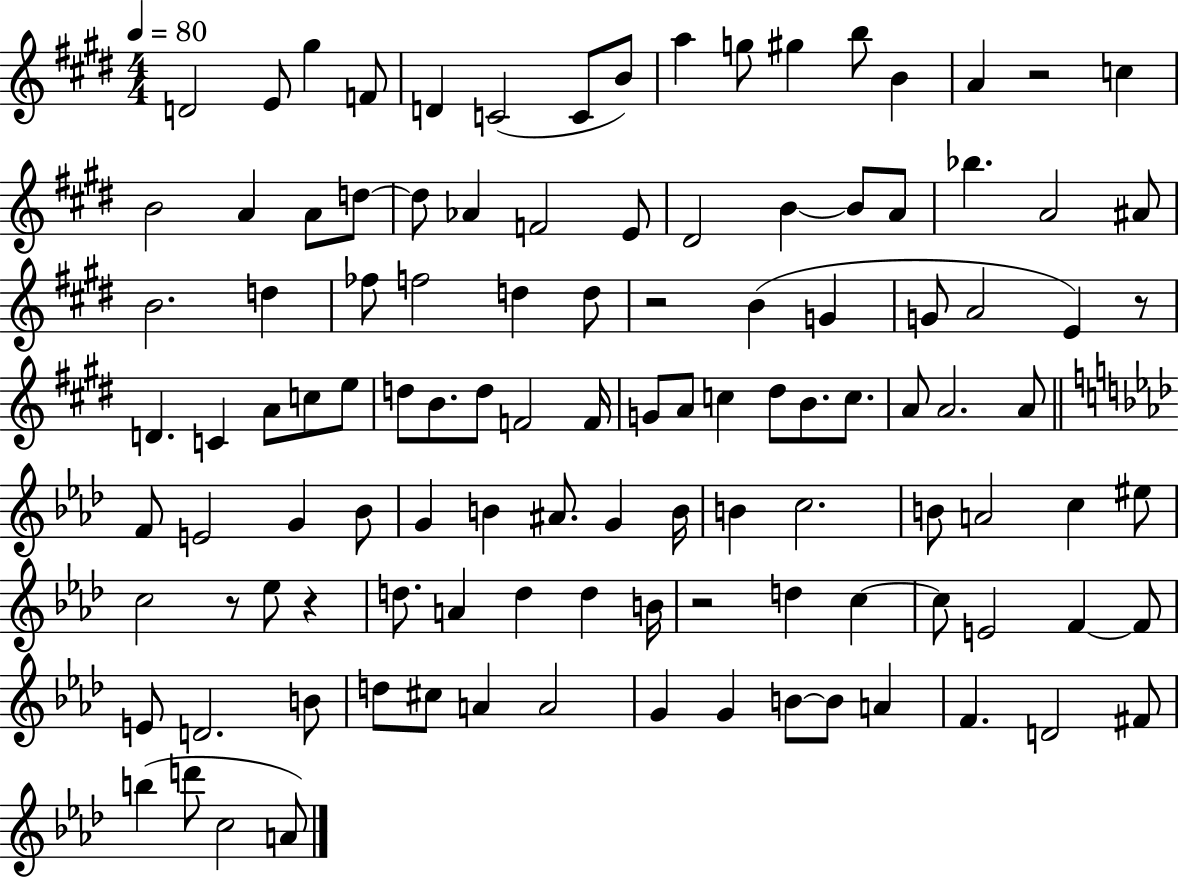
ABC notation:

X:1
T:
M:4/4
L:1/8
Q:1/4=80
K:E
=D4 E g2 =F | =D2 (=C4 =C B) | a2 =g ^g2 b B2 | A2 z4 =c2 |
B4 A2 A =d- | =d _A2 =F4 E | D4 B2- B A | _b3 A4 ^A |
B6 =d2 | _f =f4 =d2 =d | z4 (B2 =G2 | =G A4 E2) z |
=D3 =C2 A =c e | =d B3/2 =d =F4 =F/2 | =G A =c2 d B3/2 =c3/2 | A A6 A ||
K:Fm
F =E4 G2 B | G2 =B2 ^A3/2 G2 =B/2 | =B2 c6 | =B =A4 c2 ^e |
c4 z e z2 | =d3/2 =A2 =d2 =d2 =B/2 | z4 =d2 c2- | c =E4 F2- F |
=E =D6 =B | =d ^c =A2 =A4 | G2 G2 =B- =B =A2 | F3 =D4 ^F |
(=b2 =d' c4 =A) |]